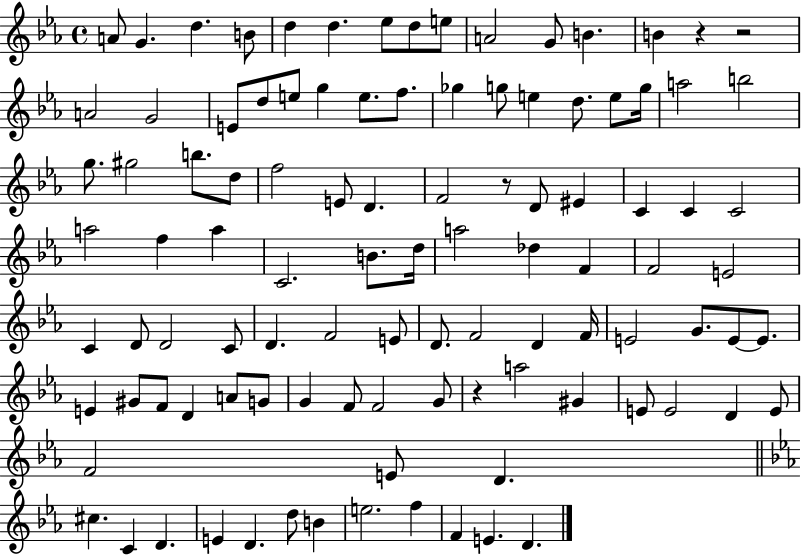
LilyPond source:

{
  \clef treble
  \time 4/4
  \defaultTimeSignature
  \key ees \major
  a'8 g'4. d''4. b'8 | d''4 d''4. ees''8 d''8 e''8 | a'2 g'8 b'4. | b'4 r4 r2 | \break a'2 g'2 | e'8 d''8 e''8 g''4 e''8. f''8. | ges''4 g''8 e''4 d''8. e''8 g''16 | a''2 b''2 | \break g''8. gis''2 b''8. d''8 | f''2 e'8 d'4. | f'2 r8 d'8 eis'4 | c'4 c'4 c'2 | \break a''2 f''4 a''4 | c'2. b'8. d''16 | a''2 des''4 f'4 | f'2 e'2 | \break c'4 d'8 d'2 c'8 | d'4. f'2 e'8 | d'8. f'2 d'4 f'16 | e'2 g'8. e'8~ e'8. | \break e'4 gis'8 f'8 d'4 a'8 g'8 | g'4 f'8 f'2 g'8 | r4 a''2 gis'4 | e'8 e'2 d'4 e'8 | \break f'2 e'8 d'4. | \bar "||" \break \key ees \major cis''4. c'4 d'4. | e'4 d'4. d''8 b'4 | e''2. f''4 | f'4 e'4. d'4. | \break \bar "|."
}